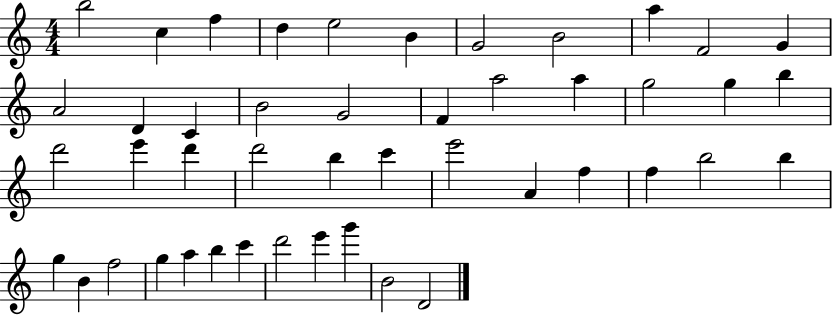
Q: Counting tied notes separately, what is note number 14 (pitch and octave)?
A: C4